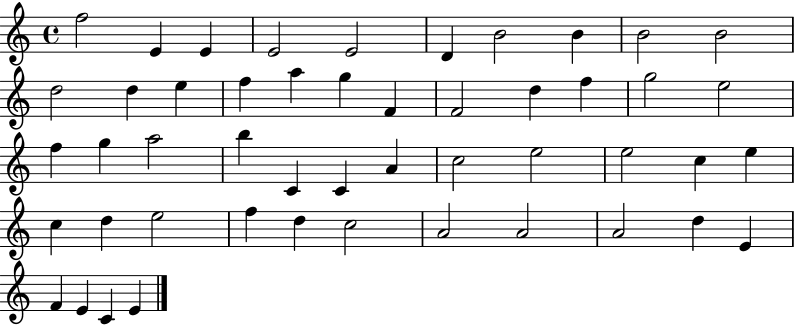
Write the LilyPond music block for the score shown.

{
  \clef treble
  \time 4/4
  \defaultTimeSignature
  \key c \major
  f''2 e'4 e'4 | e'2 e'2 | d'4 b'2 b'4 | b'2 b'2 | \break d''2 d''4 e''4 | f''4 a''4 g''4 f'4 | f'2 d''4 f''4 | g''2 e''2 | \break f''4 g''4 a''2 | b''4 c'4 c'4 a'4 | c''2 e''2 | e''2 c''4 e''4 | \break c''4 d''4 e''2 | f''4 d''4 c''2 | a'2 a'2 | a'2 d''4 e'4 | \break f'4 e'4 c'4 e'4 | \bar "|."
}